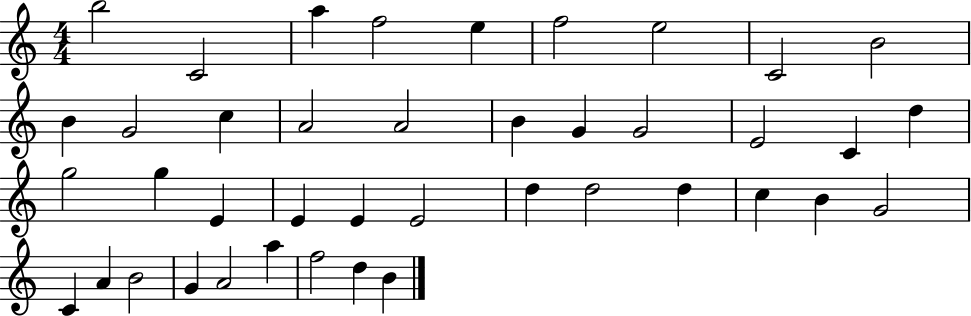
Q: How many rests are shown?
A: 0